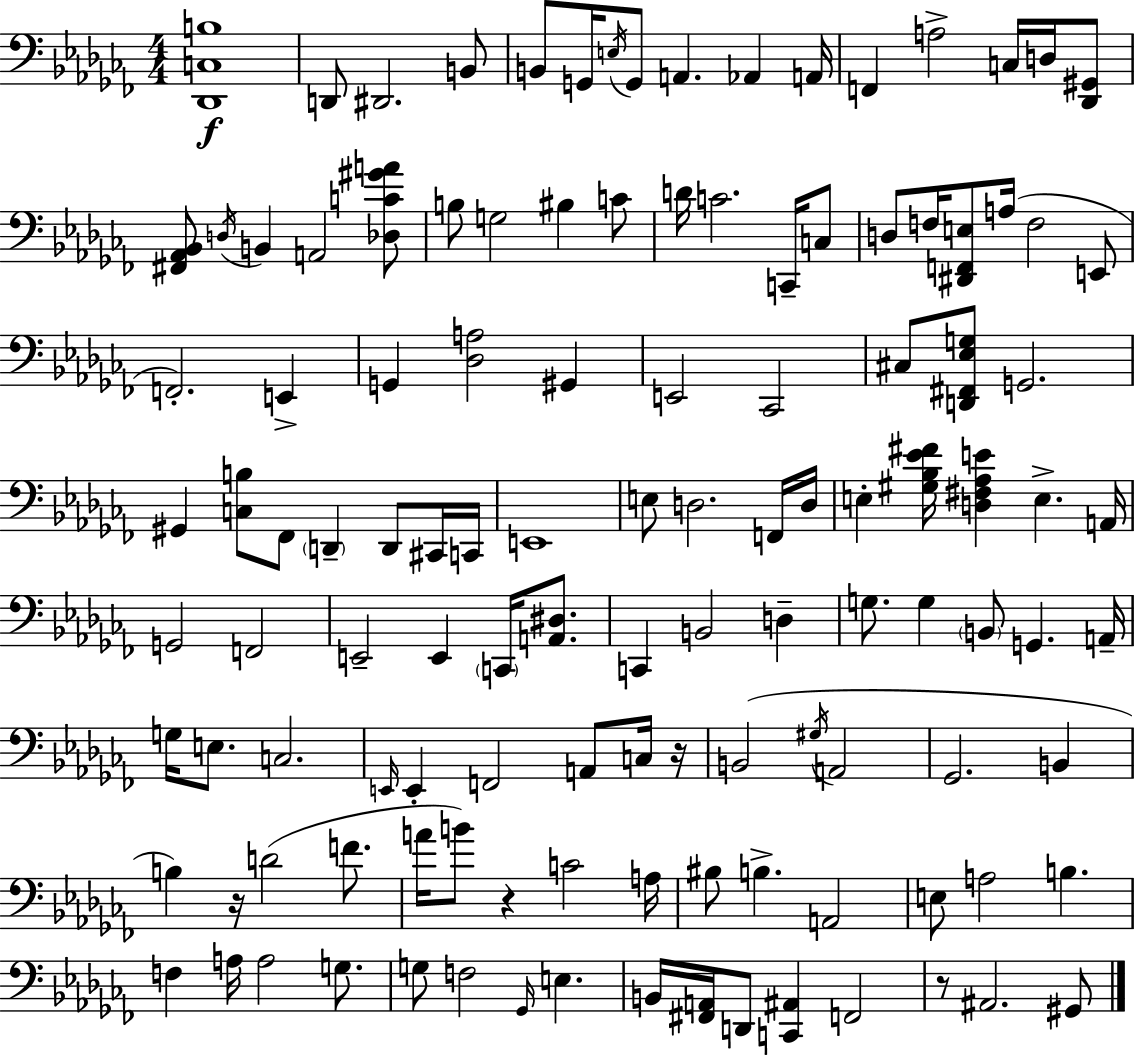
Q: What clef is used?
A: bass